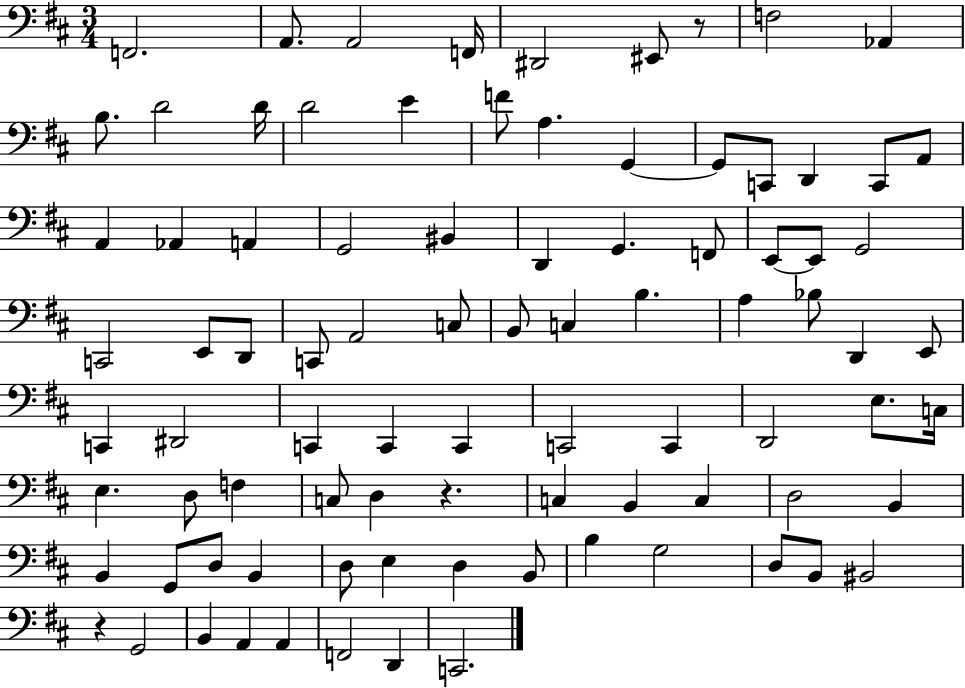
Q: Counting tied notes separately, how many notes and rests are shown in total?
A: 88